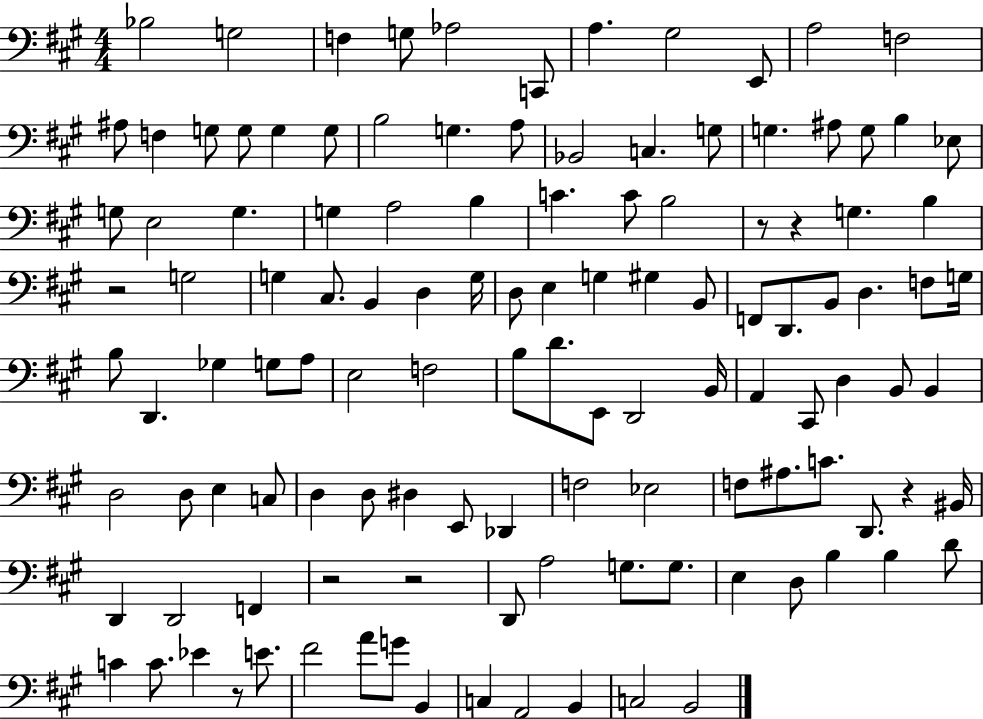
Bb3/h G3/h F3/q G3/e Ab3/h C2/e A3/q. G#3/h E2/e A3/h F3/h A#3/e F3/q G3/e G3/e G3/q G3/e B3/h G3/q. A3/e Bb2/h C3/q. G3/e G3/q. A#3/e G3/e B3/q Eb3/e G3/e E3/h G3/q. G3/q A3/h B3/q C4/q. C4/e B3/h R/e R/q G3/q. B3/q R/h G3/h G3/q C#3/e. B2/q D3/q G3/s D3/e E3/q G3/q G#3/q B2/e F2/e D2/e. B2/e D3/q. F3/e G3/s B3/e D2/q. Gb3/q G3/e A3/e E3/h F3/h B3/e D4/e. E2/e D2/h B2/s A2/q C#2/e D3/q B2/e B2/q D3/h D3/e E3/q C3/e D3/q D3/e D#3/q E2/e Db2/q F3/h Eb3/h F3/e A#3/e. C4/e. D2/e. R/q B#2/s D2/q D2/h F2/q R/h R/h D2/e A3/h G3/e. G3/e. E3/q D3/e B3/q B3/q D4/e C4/q C4/e. Eb4/q R/e E4/e. F#4/h A4/e G4/e B2/q C3/q A2/h B2/q C3/h B2/h